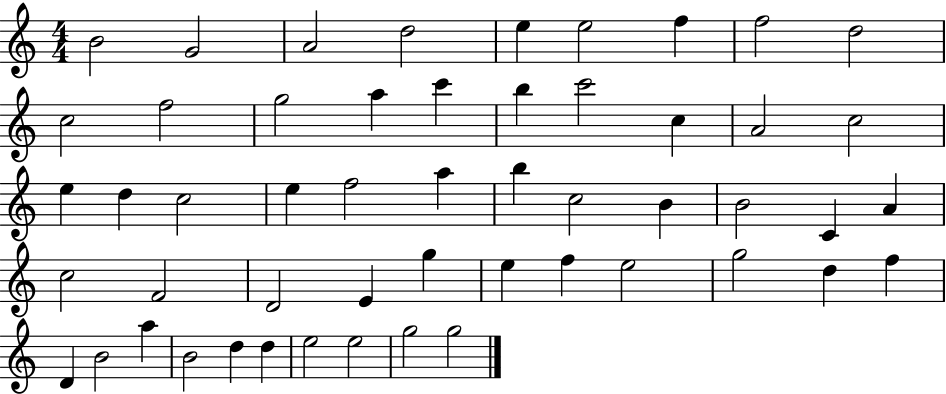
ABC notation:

X:1
T:
M:4/4
L:1/8
K:C
B4 G4 | A4 d4 | e2 e4 f2 | f4 d4 |
c4 f4 | g4 a2 c'2 | b2 c'4 c2 | A4 c4 |
e2 d2 c4 | e2 f4 a2 | b2 c4 B2 | B4 C2 A2 |
c4 F4 | D4 E2 g2 | e2 f2 e4 | g4 d2 f2 |
D2 B4 a2 | B4 d2 d2 | e4 e4 | g4 g4 |]